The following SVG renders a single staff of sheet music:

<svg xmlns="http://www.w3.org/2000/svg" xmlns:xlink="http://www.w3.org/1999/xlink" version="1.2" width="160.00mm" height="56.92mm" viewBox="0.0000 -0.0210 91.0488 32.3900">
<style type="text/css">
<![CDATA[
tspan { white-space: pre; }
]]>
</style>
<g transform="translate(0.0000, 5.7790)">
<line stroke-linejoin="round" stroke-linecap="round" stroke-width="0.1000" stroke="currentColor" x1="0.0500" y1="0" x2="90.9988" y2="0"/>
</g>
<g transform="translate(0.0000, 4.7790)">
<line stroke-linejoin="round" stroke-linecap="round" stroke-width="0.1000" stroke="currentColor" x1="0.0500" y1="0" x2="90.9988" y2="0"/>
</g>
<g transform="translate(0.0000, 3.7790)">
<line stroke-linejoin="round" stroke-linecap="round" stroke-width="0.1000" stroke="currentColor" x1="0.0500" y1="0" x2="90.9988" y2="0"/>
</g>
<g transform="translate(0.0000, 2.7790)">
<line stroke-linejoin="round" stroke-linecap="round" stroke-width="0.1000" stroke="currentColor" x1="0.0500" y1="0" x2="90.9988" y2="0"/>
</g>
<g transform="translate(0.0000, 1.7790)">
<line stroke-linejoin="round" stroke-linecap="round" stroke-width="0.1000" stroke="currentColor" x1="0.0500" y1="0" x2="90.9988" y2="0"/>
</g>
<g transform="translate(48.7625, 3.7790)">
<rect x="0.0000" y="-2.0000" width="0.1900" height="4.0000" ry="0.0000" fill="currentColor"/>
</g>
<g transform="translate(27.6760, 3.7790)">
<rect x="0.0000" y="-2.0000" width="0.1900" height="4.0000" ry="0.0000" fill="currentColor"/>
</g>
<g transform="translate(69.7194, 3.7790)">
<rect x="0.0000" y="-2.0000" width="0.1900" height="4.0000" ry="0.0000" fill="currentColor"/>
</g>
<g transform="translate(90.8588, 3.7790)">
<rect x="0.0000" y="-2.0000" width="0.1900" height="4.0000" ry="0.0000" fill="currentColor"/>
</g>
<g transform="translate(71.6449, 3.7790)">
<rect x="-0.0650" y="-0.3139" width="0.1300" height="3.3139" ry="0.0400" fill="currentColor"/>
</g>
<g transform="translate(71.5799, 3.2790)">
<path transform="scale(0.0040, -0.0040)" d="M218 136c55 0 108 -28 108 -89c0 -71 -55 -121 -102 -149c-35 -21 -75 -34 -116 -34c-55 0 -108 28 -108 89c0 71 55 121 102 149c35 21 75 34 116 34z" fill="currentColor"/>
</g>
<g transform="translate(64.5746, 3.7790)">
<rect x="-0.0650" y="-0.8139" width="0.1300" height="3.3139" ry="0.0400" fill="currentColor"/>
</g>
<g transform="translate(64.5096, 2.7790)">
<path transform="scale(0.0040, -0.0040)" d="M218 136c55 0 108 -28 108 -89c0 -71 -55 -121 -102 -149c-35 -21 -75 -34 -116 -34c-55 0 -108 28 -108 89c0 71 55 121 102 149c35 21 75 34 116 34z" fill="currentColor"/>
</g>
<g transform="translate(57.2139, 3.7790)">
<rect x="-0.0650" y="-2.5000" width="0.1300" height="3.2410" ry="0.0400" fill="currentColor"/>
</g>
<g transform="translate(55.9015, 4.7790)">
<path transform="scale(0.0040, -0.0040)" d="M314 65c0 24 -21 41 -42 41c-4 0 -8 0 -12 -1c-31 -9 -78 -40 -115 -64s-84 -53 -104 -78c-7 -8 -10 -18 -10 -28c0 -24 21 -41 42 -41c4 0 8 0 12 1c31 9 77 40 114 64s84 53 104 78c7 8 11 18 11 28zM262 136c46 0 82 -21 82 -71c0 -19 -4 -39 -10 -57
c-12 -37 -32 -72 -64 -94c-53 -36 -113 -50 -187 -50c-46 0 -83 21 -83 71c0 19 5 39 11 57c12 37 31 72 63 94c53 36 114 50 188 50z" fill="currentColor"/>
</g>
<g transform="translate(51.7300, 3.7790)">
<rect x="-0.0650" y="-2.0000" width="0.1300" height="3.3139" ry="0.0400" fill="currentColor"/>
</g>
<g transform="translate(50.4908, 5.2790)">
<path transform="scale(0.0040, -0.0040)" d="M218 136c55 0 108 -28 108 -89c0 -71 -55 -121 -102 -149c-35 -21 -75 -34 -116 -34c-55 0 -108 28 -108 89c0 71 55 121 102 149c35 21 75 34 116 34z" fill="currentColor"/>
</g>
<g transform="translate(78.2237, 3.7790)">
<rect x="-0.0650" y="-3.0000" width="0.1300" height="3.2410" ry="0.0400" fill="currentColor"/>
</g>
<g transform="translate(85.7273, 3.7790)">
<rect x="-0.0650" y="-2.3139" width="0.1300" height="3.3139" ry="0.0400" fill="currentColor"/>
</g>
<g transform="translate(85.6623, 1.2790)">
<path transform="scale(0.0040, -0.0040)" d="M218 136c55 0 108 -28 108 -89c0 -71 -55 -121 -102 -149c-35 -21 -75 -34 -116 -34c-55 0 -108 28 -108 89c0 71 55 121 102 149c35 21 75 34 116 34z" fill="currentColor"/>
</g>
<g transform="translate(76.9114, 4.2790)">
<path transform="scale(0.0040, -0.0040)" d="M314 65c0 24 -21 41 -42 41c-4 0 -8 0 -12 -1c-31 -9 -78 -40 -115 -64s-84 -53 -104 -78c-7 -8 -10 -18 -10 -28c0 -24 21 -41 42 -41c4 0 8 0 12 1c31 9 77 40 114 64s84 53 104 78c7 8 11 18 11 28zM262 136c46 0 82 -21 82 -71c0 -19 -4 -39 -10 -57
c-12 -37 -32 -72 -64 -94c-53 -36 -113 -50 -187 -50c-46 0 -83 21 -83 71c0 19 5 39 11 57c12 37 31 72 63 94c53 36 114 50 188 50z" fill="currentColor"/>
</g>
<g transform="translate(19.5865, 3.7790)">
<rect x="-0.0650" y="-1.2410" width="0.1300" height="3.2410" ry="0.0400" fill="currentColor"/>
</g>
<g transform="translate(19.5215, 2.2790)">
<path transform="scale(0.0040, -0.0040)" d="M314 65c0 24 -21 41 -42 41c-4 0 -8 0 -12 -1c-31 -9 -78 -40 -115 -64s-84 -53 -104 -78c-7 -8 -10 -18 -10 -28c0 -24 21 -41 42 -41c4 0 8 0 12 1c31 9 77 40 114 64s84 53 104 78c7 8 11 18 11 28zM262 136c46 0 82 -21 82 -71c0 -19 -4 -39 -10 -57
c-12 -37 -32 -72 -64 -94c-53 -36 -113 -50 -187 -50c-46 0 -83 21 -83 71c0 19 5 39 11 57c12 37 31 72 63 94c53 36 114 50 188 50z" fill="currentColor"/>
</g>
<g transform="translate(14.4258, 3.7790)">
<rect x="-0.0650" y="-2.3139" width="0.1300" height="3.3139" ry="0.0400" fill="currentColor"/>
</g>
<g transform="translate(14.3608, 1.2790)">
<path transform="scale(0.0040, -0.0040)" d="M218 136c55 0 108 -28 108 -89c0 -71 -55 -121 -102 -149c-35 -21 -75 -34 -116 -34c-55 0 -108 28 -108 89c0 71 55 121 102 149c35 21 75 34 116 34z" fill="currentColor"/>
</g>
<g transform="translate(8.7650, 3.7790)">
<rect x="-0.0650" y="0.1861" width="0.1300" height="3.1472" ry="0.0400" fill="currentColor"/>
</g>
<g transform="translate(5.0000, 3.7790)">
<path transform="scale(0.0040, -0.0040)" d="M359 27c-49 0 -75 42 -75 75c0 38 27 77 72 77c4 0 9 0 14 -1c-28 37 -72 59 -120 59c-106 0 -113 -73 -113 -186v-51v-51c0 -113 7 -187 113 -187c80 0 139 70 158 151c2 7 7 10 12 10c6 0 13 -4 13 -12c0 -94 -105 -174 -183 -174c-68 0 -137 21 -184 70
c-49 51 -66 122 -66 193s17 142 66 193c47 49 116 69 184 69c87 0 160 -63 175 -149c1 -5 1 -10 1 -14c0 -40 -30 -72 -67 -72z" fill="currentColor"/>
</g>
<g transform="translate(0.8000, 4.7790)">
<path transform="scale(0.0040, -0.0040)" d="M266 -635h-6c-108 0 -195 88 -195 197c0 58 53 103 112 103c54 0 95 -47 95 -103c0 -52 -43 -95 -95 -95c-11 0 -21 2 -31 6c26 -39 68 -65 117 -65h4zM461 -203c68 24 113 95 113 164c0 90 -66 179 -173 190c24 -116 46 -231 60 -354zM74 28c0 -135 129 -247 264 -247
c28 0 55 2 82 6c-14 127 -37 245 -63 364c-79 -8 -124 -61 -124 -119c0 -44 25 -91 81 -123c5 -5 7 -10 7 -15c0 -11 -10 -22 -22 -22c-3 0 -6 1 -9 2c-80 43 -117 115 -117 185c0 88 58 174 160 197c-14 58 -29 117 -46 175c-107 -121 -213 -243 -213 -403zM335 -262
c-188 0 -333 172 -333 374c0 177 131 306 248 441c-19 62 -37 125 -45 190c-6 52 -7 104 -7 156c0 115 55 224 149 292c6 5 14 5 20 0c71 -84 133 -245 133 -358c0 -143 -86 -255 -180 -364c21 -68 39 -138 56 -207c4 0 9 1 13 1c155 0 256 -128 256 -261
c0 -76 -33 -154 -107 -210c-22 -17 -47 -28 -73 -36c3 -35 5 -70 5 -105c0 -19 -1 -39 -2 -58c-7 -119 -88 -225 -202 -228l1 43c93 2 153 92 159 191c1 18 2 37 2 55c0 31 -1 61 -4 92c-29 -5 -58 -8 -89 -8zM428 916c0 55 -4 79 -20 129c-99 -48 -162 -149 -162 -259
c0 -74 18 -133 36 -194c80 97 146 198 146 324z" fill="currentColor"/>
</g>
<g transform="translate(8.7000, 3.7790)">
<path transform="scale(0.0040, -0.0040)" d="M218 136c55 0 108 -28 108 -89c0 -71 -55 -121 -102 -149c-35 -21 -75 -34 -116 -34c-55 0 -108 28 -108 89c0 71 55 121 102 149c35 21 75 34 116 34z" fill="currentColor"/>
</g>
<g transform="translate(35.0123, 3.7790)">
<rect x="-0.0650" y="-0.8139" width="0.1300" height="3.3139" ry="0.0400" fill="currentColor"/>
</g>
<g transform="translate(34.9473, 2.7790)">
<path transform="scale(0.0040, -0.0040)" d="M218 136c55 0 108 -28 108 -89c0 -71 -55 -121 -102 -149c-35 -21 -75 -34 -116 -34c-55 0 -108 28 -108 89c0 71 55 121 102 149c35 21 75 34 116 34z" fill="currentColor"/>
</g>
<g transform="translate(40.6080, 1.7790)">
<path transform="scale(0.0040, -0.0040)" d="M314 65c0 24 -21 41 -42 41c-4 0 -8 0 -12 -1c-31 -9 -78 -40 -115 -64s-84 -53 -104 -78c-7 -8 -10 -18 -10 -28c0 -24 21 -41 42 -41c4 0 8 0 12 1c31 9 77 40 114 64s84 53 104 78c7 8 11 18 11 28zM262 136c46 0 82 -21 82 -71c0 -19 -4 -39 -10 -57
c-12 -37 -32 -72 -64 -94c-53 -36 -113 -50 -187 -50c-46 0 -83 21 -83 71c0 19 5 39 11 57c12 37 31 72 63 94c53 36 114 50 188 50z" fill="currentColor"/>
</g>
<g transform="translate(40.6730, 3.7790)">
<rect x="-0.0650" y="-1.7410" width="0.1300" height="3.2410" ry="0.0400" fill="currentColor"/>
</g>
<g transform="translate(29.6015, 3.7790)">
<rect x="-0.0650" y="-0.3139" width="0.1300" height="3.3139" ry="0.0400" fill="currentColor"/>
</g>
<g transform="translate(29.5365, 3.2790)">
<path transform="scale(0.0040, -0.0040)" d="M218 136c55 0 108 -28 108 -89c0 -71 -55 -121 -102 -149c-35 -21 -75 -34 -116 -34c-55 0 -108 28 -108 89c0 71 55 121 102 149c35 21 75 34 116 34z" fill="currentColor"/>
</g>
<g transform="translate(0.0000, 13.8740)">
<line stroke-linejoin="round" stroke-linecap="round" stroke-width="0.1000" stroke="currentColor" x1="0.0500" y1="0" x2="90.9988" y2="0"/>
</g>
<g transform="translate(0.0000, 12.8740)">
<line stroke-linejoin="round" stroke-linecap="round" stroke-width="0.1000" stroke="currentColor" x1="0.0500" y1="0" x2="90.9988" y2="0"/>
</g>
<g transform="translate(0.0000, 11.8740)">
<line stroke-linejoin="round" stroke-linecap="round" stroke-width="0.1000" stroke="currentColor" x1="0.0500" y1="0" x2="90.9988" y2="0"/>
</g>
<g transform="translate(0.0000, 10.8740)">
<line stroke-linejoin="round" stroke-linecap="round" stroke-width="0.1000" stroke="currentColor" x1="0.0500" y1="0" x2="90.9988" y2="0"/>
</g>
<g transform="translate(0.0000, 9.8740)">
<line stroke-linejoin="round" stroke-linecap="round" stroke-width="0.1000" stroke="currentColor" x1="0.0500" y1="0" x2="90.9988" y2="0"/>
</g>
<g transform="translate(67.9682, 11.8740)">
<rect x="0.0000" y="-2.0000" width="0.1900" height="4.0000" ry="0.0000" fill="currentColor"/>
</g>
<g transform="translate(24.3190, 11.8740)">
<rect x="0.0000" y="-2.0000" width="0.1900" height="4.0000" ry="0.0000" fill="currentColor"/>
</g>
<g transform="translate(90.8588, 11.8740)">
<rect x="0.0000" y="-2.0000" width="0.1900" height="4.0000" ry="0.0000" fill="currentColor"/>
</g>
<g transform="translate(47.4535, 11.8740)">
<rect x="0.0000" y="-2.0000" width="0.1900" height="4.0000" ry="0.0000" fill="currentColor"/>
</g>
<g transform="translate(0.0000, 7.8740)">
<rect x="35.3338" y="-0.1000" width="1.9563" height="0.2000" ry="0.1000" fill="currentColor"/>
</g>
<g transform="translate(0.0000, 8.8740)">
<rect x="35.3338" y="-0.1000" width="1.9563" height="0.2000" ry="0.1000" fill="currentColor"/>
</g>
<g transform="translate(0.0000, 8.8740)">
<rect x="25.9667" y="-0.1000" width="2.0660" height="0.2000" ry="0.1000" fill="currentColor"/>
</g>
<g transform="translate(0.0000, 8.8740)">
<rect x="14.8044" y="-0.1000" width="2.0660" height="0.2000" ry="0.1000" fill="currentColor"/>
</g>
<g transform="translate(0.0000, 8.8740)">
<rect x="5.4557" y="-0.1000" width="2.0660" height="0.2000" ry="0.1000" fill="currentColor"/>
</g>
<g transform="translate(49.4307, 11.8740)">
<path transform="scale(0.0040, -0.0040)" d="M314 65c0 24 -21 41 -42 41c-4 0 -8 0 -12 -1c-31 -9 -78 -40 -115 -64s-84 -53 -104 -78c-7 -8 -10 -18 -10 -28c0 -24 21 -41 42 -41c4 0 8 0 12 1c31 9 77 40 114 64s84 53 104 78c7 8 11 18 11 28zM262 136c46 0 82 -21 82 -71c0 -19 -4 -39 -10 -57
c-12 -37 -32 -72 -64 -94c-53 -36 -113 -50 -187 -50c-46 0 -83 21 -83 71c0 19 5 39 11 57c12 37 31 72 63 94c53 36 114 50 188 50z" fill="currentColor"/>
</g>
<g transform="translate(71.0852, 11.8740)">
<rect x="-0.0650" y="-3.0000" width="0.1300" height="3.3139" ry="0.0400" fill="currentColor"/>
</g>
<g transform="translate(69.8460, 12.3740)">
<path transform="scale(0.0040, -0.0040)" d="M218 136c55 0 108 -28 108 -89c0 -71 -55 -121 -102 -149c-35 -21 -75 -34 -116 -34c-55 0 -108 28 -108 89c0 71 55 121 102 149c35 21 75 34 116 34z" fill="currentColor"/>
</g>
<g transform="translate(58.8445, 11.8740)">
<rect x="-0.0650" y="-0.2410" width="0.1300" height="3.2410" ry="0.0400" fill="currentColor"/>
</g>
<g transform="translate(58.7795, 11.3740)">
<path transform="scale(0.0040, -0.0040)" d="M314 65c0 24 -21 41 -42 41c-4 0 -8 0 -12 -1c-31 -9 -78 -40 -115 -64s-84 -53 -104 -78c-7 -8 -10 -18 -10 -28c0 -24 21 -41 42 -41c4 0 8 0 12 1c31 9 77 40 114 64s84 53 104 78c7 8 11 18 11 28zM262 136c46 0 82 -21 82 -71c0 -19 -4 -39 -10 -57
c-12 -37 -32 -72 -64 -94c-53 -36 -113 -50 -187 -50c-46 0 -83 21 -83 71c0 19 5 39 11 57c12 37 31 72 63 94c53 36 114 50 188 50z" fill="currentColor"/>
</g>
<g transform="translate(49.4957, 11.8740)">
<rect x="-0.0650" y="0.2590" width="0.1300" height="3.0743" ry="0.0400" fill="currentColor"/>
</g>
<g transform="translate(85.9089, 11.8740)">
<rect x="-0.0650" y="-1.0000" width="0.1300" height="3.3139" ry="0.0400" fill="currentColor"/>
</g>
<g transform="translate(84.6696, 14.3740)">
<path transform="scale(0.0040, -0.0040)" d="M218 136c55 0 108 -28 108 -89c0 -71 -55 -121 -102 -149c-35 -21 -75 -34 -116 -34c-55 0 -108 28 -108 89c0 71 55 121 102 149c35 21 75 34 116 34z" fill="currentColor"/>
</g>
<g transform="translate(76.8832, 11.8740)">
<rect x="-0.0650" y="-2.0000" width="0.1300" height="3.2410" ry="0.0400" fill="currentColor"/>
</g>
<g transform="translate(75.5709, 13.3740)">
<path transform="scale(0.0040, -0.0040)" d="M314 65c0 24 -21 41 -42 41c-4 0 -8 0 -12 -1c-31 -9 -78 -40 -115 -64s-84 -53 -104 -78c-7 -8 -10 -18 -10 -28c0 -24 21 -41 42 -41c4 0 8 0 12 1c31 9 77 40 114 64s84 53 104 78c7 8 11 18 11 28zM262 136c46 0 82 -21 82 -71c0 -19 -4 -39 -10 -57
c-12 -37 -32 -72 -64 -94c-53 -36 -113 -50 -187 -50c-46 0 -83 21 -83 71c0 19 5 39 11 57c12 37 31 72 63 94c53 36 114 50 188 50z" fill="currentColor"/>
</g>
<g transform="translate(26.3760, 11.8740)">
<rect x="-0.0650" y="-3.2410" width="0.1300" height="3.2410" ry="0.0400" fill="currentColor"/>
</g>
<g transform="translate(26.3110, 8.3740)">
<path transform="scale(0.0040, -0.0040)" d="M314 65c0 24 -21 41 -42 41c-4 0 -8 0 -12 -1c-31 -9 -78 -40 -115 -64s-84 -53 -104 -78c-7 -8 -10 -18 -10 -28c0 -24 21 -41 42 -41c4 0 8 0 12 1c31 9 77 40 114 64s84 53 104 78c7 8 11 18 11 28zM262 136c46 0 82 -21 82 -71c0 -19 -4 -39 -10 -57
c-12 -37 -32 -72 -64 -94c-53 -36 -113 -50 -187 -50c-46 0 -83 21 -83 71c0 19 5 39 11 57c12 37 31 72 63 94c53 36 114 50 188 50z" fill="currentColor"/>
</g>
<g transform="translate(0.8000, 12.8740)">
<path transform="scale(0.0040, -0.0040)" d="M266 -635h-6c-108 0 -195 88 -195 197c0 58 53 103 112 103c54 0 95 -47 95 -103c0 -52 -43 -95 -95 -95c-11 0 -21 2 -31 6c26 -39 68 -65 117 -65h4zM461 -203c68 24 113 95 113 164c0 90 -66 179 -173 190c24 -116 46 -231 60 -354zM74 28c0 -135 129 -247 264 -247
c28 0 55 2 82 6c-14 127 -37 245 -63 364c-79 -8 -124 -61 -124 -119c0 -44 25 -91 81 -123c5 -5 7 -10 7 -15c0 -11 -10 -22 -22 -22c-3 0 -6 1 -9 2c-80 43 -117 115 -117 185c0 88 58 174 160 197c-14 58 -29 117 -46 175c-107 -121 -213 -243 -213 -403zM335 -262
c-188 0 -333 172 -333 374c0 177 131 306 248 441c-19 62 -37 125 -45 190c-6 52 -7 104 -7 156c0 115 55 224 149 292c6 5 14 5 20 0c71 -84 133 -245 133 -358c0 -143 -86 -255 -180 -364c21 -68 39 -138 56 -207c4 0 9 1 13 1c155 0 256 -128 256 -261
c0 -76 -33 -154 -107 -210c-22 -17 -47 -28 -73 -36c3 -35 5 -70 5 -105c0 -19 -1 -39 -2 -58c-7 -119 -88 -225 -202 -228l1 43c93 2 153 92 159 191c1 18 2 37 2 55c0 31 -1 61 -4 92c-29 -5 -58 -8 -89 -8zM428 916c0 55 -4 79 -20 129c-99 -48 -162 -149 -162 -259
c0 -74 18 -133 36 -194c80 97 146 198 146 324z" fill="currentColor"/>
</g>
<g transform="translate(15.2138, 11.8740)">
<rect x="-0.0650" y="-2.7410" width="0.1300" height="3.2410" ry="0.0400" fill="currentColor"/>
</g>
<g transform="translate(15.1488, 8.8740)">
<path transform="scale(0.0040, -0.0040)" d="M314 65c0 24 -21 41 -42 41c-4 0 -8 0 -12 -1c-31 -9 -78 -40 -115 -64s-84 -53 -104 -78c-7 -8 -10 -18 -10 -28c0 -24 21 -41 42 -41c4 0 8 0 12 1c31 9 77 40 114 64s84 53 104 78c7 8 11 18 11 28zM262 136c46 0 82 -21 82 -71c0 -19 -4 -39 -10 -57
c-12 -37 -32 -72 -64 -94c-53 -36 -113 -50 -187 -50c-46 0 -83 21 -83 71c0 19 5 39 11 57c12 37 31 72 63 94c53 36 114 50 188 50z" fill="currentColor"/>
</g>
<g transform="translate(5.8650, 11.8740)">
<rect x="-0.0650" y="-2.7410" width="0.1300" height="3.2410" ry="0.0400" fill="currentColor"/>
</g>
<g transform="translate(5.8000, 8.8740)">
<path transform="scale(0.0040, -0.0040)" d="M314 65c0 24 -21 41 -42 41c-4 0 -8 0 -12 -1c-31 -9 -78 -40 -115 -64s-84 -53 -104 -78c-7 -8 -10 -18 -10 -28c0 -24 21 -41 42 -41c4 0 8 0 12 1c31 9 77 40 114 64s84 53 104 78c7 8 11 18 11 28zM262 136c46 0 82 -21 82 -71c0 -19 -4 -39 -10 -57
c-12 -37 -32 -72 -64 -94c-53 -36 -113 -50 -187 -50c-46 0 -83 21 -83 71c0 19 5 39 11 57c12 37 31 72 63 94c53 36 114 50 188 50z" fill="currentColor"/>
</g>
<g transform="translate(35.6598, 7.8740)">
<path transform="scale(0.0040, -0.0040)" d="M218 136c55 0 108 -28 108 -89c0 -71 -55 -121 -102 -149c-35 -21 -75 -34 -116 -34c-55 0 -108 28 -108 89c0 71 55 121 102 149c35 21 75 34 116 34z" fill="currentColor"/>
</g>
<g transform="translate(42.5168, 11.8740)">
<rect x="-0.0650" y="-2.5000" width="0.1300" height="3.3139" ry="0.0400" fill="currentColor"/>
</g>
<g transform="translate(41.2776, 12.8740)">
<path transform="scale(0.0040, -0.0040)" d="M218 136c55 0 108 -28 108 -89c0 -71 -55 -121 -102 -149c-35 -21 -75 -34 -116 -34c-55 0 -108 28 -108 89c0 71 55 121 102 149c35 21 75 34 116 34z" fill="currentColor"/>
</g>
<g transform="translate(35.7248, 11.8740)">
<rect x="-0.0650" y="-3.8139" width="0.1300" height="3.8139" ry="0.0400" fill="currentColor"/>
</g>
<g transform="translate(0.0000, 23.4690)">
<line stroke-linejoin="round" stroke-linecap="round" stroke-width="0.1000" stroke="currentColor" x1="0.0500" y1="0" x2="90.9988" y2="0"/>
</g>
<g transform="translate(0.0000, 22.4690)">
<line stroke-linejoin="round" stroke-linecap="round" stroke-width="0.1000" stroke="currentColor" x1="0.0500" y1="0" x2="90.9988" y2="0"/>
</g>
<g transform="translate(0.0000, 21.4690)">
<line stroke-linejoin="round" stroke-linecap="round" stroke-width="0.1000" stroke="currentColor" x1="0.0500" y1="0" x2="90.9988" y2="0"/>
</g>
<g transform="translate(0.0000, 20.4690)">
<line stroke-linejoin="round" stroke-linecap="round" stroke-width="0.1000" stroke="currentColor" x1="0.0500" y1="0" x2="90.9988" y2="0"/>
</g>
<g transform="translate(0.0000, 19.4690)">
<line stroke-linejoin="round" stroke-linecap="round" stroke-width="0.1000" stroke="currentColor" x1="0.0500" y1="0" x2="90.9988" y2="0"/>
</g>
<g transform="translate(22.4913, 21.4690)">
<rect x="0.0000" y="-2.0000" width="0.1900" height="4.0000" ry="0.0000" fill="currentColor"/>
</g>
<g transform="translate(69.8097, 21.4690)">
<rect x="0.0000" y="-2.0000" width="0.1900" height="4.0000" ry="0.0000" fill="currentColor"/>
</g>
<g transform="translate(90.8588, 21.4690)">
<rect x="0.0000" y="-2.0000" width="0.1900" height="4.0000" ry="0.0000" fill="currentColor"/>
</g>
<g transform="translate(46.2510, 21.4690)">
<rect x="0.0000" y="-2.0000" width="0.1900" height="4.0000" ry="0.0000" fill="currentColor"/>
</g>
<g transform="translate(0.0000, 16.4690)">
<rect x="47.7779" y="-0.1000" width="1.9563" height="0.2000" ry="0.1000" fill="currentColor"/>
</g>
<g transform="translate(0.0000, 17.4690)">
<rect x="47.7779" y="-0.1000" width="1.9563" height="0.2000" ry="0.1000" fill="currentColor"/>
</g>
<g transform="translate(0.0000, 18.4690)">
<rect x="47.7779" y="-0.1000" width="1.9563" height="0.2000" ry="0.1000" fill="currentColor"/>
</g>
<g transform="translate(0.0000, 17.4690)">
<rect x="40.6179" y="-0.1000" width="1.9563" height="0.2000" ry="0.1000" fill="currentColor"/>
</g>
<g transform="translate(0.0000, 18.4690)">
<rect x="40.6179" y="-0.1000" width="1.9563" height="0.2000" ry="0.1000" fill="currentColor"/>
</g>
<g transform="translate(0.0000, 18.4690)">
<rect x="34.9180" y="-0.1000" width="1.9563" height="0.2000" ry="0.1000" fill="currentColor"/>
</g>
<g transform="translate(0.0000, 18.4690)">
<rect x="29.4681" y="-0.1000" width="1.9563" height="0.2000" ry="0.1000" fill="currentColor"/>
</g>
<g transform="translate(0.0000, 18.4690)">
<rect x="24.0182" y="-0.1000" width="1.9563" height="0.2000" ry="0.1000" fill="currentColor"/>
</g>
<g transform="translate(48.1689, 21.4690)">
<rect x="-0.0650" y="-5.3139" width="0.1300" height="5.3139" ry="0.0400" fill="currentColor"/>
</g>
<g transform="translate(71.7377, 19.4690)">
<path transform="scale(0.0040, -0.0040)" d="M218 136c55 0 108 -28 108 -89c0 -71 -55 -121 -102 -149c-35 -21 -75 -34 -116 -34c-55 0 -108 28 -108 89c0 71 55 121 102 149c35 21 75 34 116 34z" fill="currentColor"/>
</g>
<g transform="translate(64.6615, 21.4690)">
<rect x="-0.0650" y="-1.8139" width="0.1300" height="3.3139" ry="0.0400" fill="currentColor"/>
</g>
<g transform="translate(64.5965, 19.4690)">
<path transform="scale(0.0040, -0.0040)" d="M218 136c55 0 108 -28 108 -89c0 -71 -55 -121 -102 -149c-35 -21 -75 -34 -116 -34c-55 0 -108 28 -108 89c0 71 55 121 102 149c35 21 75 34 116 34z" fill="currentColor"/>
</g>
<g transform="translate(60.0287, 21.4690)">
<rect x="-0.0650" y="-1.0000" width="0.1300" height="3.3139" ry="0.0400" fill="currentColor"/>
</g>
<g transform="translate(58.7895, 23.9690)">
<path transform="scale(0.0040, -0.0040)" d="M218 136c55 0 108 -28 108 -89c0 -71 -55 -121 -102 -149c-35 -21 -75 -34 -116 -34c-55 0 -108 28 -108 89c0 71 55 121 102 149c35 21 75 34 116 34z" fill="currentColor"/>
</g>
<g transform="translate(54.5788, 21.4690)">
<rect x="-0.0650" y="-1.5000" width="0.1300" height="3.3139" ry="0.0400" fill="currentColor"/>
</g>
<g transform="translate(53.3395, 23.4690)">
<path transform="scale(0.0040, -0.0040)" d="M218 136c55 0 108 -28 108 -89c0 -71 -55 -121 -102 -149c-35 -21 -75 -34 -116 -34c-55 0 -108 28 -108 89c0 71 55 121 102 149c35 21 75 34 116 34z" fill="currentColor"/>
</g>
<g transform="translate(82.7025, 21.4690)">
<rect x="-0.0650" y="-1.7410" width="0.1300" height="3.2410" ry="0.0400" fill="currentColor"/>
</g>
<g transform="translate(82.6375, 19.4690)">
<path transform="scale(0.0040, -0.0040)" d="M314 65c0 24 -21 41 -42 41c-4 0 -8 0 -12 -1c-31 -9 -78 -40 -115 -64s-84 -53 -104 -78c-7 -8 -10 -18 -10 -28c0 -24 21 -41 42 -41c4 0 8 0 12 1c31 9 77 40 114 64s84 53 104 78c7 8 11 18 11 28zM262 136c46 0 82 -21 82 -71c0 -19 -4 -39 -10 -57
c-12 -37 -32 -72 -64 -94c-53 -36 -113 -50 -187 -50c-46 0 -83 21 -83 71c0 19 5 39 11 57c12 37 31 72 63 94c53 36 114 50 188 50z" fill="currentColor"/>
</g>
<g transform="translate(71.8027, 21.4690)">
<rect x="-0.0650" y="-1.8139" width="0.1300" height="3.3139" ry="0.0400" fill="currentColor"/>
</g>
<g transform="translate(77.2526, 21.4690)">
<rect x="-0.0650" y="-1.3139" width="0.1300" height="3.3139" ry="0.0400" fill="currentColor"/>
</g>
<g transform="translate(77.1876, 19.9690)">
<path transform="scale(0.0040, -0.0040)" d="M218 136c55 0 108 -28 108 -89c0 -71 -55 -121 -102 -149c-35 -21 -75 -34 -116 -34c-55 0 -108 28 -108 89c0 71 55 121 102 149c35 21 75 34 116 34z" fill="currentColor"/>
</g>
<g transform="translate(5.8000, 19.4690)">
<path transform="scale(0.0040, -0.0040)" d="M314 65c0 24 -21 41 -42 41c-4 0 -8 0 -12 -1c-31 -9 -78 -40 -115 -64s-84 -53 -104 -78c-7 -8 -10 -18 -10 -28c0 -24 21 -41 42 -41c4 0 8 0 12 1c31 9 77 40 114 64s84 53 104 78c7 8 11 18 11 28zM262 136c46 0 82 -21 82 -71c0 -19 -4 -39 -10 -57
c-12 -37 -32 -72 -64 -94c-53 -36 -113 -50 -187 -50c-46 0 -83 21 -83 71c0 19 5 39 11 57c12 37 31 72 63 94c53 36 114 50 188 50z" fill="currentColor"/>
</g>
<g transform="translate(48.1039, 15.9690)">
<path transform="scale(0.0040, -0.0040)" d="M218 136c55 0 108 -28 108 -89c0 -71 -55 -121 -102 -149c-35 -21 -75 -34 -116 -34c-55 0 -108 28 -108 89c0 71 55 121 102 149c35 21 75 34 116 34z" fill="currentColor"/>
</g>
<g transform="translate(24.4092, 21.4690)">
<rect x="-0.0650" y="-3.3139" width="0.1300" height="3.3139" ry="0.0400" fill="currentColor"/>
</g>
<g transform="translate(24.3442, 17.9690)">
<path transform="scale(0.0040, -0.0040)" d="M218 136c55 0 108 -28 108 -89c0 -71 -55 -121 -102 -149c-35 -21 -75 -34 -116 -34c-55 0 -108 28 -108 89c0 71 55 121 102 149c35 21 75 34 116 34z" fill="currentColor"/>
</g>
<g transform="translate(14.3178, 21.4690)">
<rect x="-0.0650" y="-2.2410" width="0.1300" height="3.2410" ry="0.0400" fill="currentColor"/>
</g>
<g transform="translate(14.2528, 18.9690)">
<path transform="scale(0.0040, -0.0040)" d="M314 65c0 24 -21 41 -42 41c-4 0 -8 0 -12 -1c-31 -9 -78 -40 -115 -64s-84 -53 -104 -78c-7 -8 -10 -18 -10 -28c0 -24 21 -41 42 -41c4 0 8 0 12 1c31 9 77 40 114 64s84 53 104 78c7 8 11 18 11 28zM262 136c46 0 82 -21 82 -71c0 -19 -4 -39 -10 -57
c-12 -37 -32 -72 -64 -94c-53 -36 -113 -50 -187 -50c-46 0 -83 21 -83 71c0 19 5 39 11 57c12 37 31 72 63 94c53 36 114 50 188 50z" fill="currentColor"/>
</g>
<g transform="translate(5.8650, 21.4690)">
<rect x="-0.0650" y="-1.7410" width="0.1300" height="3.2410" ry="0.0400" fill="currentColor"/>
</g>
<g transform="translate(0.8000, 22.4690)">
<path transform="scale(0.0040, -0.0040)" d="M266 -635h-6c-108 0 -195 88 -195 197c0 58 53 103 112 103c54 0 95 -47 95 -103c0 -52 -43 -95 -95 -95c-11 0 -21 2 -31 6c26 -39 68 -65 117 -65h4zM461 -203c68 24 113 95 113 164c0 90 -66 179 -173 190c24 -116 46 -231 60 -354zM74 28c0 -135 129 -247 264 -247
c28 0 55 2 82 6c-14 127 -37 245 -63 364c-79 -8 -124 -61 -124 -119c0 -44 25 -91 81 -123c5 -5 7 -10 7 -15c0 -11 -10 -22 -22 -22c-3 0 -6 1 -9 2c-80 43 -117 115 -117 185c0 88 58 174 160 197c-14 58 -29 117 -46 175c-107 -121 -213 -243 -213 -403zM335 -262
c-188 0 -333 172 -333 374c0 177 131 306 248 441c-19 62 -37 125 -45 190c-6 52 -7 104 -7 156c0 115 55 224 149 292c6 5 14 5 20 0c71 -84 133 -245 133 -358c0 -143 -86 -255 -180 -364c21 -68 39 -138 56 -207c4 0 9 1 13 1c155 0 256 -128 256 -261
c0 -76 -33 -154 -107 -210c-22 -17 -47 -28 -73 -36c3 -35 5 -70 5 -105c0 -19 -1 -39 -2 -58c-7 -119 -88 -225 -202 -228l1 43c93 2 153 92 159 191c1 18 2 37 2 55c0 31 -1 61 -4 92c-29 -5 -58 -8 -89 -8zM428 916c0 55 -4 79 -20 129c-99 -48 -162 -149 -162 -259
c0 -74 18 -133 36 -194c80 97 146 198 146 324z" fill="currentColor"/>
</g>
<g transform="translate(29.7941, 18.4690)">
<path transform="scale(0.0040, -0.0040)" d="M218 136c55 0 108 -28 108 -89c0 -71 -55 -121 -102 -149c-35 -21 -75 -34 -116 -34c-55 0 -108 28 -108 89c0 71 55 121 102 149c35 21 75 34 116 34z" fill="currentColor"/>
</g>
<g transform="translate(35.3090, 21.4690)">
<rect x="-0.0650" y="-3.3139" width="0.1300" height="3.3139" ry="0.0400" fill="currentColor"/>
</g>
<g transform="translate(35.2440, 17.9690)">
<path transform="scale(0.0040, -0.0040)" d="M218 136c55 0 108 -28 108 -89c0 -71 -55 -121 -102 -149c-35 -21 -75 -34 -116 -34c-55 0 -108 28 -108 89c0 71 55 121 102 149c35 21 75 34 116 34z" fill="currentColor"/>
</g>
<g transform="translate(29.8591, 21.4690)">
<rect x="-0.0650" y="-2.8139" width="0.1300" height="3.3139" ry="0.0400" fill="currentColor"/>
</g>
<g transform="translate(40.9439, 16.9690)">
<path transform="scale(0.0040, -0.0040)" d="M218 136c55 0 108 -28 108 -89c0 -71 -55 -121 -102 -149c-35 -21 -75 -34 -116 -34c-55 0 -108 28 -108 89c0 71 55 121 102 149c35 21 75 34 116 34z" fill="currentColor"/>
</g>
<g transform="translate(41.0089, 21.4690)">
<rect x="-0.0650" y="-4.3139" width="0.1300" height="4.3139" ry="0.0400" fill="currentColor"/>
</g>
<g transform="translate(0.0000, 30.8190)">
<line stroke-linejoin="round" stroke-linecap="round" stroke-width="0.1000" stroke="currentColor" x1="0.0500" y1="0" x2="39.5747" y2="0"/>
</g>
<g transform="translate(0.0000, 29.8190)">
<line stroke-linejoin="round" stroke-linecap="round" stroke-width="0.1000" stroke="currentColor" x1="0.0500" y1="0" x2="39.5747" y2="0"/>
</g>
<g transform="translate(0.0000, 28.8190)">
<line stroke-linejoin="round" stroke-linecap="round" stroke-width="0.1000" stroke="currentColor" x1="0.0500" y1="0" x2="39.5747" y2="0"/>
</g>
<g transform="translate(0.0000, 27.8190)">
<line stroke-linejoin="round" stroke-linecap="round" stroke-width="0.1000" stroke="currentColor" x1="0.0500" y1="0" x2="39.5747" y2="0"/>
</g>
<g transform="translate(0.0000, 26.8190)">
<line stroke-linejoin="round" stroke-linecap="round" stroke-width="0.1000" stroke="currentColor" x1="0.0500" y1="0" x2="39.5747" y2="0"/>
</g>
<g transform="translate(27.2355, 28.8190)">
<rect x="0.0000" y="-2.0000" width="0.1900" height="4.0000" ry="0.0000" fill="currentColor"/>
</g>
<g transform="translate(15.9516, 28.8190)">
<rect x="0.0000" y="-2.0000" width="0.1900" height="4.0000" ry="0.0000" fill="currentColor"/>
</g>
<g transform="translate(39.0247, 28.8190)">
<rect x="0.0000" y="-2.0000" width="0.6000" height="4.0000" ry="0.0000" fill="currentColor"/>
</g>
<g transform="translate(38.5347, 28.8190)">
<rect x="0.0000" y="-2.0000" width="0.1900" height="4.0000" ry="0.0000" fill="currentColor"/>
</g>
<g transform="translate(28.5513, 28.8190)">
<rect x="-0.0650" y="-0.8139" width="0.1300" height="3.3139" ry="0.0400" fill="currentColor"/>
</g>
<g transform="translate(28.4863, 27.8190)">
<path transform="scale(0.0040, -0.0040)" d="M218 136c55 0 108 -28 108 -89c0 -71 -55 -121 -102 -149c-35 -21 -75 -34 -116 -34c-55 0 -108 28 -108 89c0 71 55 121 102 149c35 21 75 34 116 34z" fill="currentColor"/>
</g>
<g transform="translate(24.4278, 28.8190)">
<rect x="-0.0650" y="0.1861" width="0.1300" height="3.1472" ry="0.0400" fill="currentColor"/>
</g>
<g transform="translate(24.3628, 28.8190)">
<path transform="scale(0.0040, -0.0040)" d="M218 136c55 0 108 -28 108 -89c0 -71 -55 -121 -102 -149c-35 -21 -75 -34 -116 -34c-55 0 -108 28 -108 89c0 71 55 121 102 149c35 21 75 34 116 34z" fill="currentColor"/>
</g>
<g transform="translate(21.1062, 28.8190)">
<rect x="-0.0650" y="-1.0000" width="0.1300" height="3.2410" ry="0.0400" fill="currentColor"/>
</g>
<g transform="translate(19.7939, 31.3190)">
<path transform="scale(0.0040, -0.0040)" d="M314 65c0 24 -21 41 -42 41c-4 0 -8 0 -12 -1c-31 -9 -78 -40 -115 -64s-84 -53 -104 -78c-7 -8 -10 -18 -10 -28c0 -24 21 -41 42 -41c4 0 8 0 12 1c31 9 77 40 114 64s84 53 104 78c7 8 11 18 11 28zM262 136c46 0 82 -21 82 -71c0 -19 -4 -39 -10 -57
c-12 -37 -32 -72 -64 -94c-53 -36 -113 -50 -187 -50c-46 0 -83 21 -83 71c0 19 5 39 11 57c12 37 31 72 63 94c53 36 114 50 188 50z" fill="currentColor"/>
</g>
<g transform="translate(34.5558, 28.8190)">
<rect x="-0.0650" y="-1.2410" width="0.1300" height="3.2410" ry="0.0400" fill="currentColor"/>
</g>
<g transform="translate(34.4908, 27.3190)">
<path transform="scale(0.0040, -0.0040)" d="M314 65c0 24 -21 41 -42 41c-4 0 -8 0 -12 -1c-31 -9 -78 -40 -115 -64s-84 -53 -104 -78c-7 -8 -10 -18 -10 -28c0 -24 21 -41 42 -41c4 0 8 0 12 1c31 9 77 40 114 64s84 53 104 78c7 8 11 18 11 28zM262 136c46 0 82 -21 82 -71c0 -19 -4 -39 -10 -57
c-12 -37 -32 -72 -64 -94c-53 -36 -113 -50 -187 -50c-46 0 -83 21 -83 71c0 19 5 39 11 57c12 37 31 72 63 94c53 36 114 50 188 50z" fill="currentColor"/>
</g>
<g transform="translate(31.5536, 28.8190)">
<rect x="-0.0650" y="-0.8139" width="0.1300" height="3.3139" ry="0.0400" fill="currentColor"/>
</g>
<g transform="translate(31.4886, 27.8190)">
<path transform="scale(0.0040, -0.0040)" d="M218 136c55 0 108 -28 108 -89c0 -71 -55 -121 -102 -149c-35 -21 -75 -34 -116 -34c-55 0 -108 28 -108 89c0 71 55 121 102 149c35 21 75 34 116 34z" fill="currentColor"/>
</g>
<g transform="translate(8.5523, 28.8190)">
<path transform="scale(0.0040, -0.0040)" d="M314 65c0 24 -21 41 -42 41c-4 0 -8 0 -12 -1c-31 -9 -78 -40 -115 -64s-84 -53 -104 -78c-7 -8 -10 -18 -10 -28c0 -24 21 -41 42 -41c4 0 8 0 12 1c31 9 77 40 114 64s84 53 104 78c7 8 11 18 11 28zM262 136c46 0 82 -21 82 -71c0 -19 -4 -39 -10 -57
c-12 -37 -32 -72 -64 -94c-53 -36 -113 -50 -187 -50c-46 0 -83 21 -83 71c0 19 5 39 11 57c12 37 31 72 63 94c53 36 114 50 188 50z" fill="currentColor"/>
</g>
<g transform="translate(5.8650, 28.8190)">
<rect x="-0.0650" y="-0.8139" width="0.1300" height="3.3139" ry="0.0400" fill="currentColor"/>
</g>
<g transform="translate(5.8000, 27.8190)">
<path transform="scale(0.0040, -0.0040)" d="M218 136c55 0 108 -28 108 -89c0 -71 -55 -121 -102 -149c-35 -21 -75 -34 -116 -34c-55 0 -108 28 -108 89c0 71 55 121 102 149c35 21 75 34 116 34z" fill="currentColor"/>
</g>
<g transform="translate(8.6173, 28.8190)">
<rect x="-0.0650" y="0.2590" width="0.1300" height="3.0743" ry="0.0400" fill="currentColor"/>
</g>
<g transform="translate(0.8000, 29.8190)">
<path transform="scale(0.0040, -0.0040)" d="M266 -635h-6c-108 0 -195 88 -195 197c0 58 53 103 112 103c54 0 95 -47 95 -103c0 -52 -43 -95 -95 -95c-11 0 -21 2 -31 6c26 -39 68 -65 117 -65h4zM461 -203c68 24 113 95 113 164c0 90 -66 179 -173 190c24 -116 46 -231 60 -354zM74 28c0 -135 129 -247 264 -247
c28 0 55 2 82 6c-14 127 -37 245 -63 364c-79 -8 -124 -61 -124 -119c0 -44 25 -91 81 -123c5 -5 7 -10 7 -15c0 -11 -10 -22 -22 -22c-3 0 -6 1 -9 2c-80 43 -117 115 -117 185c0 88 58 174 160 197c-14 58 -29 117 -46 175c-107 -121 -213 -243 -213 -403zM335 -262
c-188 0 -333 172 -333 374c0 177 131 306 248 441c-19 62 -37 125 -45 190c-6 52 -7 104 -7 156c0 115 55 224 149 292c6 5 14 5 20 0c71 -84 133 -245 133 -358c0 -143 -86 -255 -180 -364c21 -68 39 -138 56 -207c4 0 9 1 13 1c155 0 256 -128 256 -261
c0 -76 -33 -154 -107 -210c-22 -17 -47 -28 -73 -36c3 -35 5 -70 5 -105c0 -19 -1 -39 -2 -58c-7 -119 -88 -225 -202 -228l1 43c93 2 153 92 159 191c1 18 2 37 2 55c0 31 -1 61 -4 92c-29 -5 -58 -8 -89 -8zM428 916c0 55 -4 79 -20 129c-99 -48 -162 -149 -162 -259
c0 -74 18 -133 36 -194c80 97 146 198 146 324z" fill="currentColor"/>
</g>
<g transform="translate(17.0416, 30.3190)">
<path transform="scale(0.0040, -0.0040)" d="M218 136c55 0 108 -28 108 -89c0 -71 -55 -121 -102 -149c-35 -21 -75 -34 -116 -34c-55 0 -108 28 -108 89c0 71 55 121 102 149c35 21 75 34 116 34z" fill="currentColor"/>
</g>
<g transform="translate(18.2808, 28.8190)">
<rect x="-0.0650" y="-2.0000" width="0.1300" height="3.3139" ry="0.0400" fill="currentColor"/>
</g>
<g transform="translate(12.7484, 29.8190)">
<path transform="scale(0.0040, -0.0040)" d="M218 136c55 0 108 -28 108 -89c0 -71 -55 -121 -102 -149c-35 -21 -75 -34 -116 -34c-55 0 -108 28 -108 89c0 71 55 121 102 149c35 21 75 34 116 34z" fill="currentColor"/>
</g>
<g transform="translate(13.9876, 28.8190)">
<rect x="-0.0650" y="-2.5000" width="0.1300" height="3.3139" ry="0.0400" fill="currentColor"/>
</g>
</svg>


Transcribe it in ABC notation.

X:1
T:
M:C
L:1/8
K:C
B2 g2 e4 | c2 d2 f4 | F2 G4 d2 | c2 A4 g2 |
a4 a4 | b4 c'2 G2 | B4 c4 | A2 F4 D2 |
f4 g4 | b2 a2 b2 d'2 | f'2 E2 D2 f2 | f2 e2 f4 |
d2 B4 G2 | F2 D4 B2 | d2 d2 e4 |]